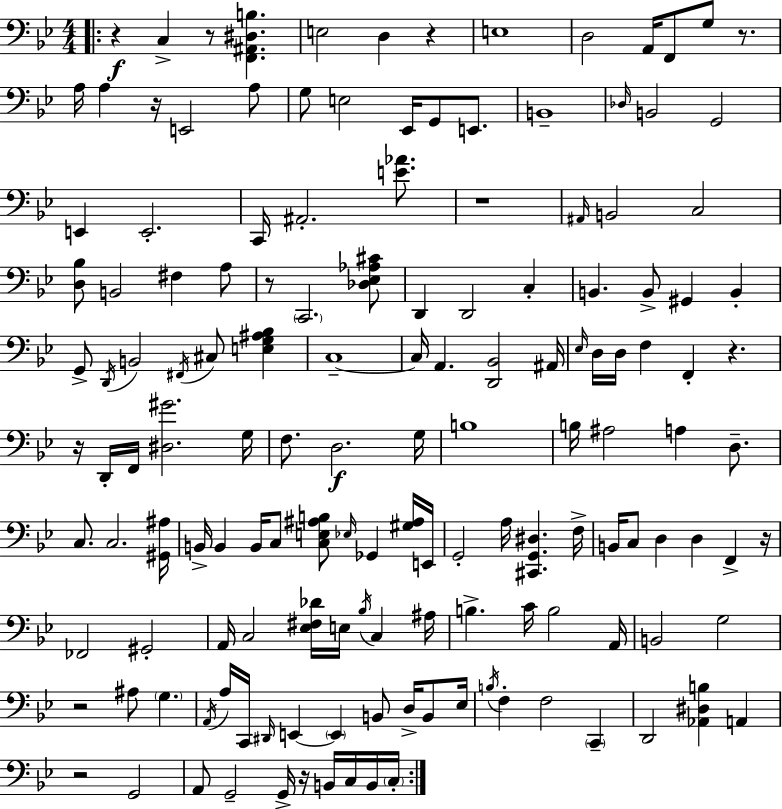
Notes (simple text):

R/q C3/q R/e [F2,A#2,D#3,B3]/q. E3/h D3/q R/q E3/w D3/h A2/s F2/e G3/e R/e. A3/s A3/q R/s E2/h A3/e G3/e E3/h Eb2/s G2/e E2/e. B2/w {Db3/s} B2/h G2/h E2/q E2/h. C2/s A#2/h. [E4,Ab4]/e. R/w {A#2/s} B2/h C3/h [D3,Bb3]/e B2/h F#3/q A3/e R/e C2/h. [Db3,Eb3,Ab3,C#4]/e D2/q D2/h C3/q B2/q. B2/e G#2/q B2/q G2/e {D2/s} B2/h {F#2/s} C#3/e [E3,G3,A#3,Bb3]/q C3/w C3/s A2/q. [D2,Bb2]/h A#2/s {Eb3/s} D3/s D3/s F3/q F2/q R/q. R/s D2/s F2/s [D#3,G#4]/h. G3/s F3/e. D3/h. G3/s B3/w B3/s A#3/h A3/q D3/e. C3/e. C3/h. [G#2,A#3]/s B2/s B2/q B2/s C3/e [C3,E3,A#3,B3]/e {Eb3/s} Gb2/q [G#3,A#3]/s E2/s G2/h A3/s [C#2,G2,D#3]/q. F3/s B2/s C3/e D3/q D3/q F2/q R/s Fb2/h G#2/h A2/s C3/h [Eb3,F#3,Db4]/s E3/s {Bb3/s} C3/q A#3/s B3/q. C4/s B3/h A2/s B2/h G3/h R/h A#3/e G3/q. {A2/s} A3/s C2/s {D#2/s} E2/q E2/q B2/e D3/s B2/e Eb3/s {B3/s} F3/q F3/h C2/q D2/h [Ab2,D#3,B3]/q A2/q R/h G2/h A2/e G2/h G2/s R/s B2/s C3/s B2/s C3/s